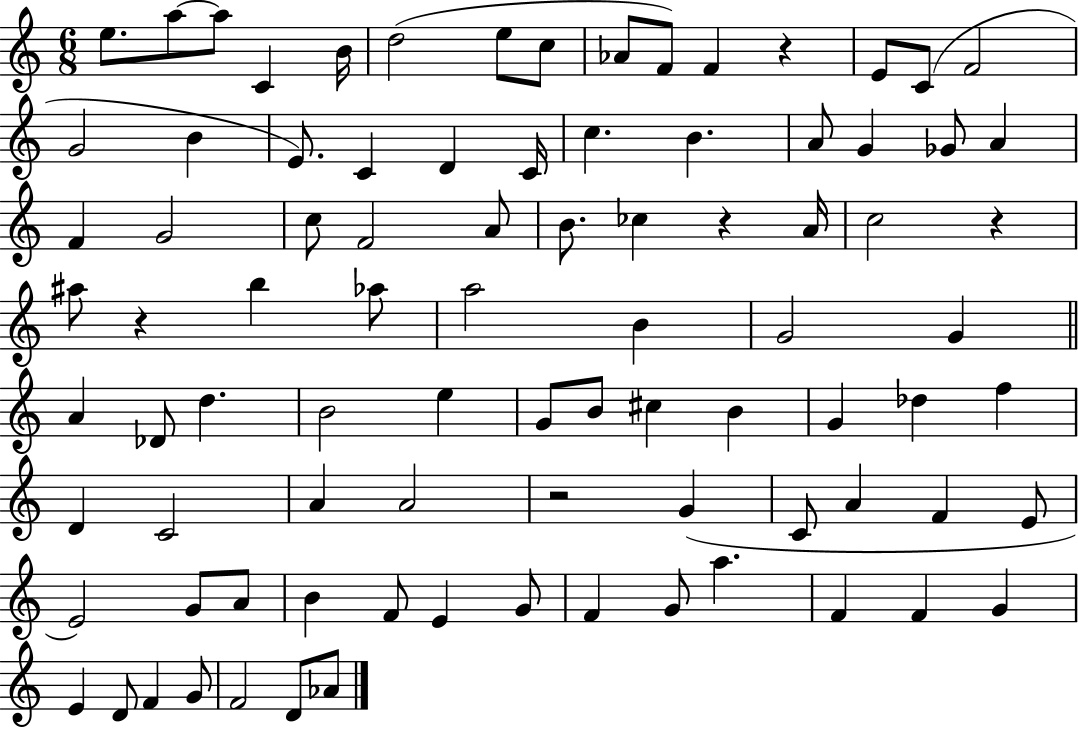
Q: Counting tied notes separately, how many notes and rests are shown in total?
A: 88